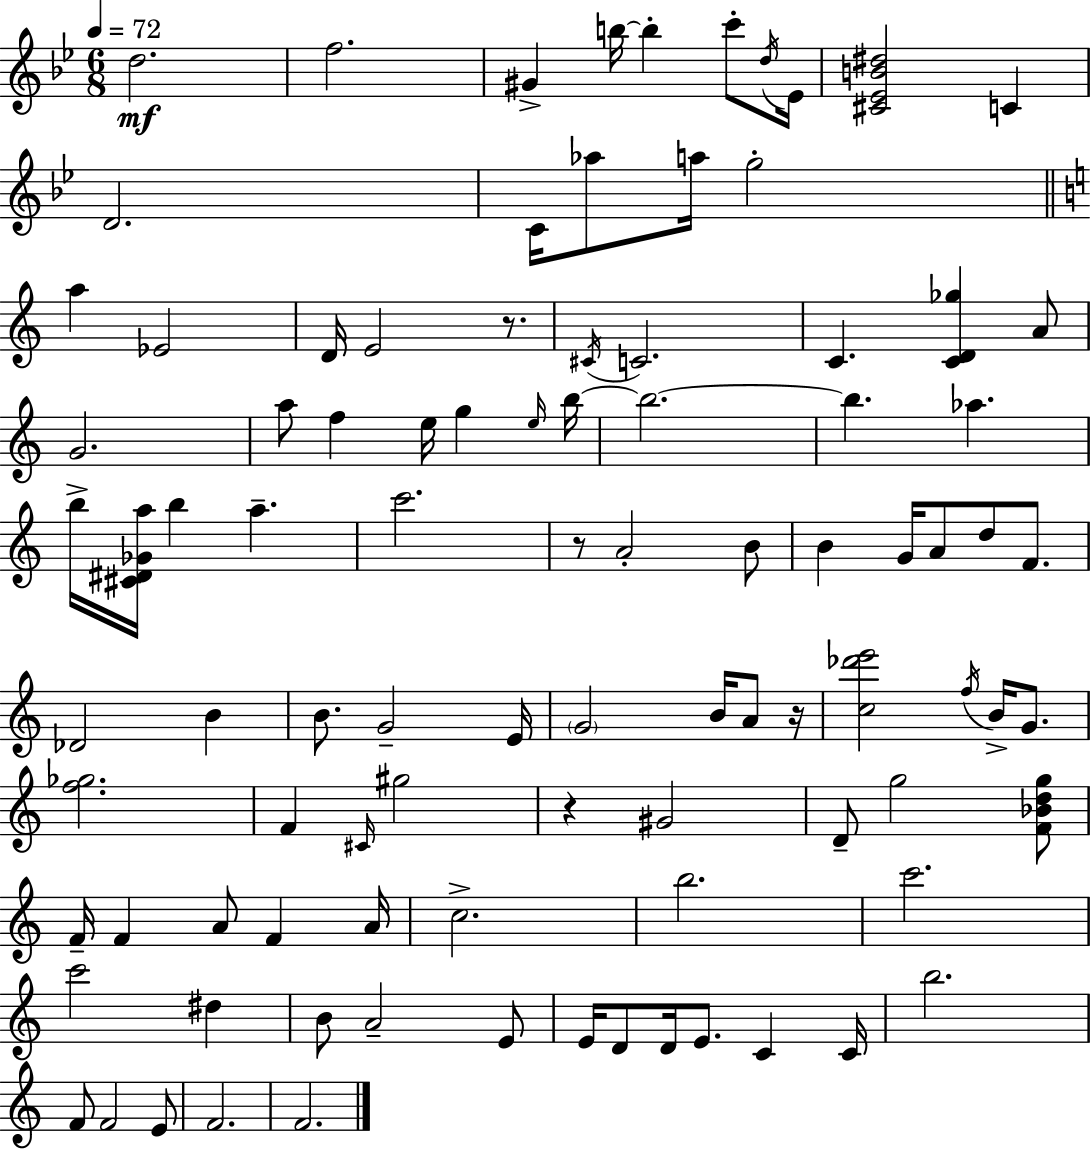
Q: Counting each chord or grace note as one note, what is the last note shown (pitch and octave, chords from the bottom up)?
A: F4